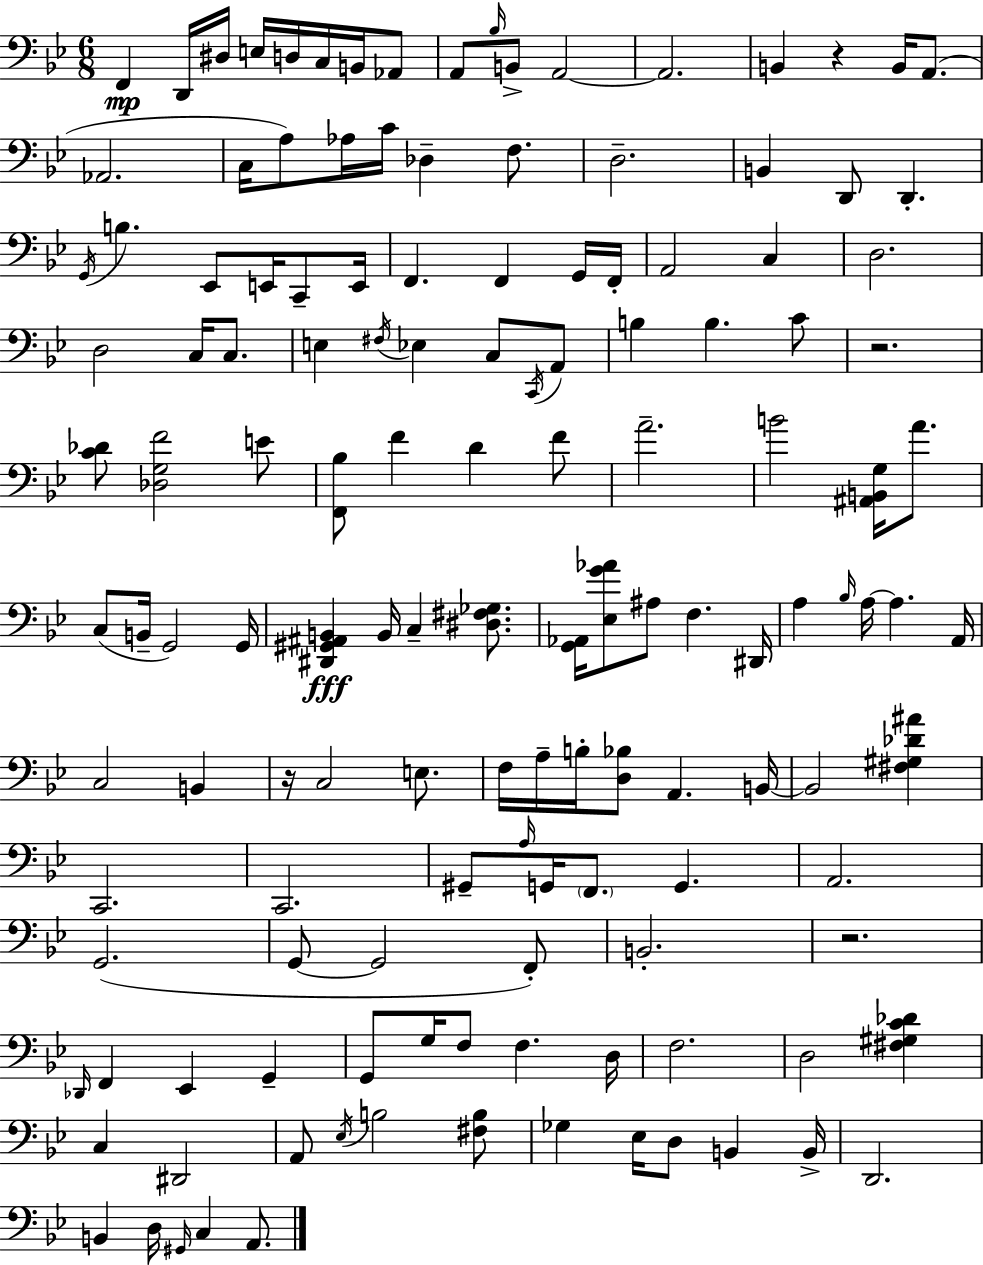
{
  \clef bass
  \numericTimeSignature
  \time 6/8
  \key bes \major
  f,4\mp d,16 dis16 e16 d16 c16 b,16 aes,8 | a,8 \grace { bes16 } b,8-> a,2~ | a,2. | b,4 r4 b,16 a,8.( | \break aes,2. | c16 a8) aes16 c'16 des4-- f8. | d2.-- | b,4 d,8 d,4.-. | \break \acciaccatura { g,16 } b4. ees,8 e,16 c,8-- e,16 | f,4. f,4 g,16 f,16-. | a,2 c4 | d2. | \break d2 c16 c8. | e4 \acciaccatura { fis16 } ees4 c8 \acciaccatura { c,16 } a,8 | b4 b4. c'8 | r2. | \break <c' des'>8 <des g f'>2 e'8 | <f, bes>8 f'4 d'4 f'8 | a'2.-- | b'2 <ais, b, g>16 a'8. | \break c8( b,16-- g,2) g,16 | <dis, gis, ais, b,>4\fff b,16 c4-- <dis fis ges>8. | <g, aes,>16 <ees g' aes'>8 ais8 f4. dis,16 | a4 \grace { bes16 } a16~ a4. a,16 | \break c2 b,4 | r16 c2 e8. | f16 a16-- b16-. <d bes>8 a,4. b,16~ | b,2 <fis gis des' ais'>4 | \break c,2. | c,2. | gis,8-- \grace { a16 } g,16 \parenthesize f,8. g,4. | a,2. | \break g,2.( | g,8~ g,2 f,8-.) | b,2.-. | r2. | \break \grace { des,16 } f,4 ees,4 g,4-- | g,8 g16 f8 f4. d16 | f2. | d2 <fis gis c' des'>4 | \break c4 dis,2 | a,8 \acciaccatura { ees16 } b2 <fis b>8 | ges4 ees16 d8 b,4 b,16-> | d,2. | \break b,4 d16 \grace { gis,16 } c4 a,8. | \bar "|."
}